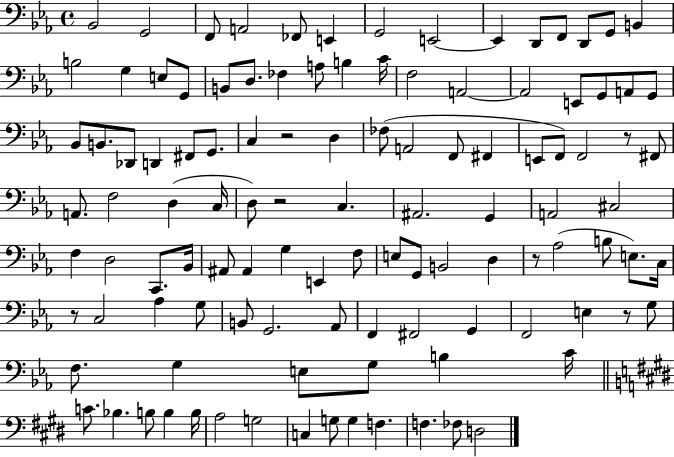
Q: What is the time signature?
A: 4/4